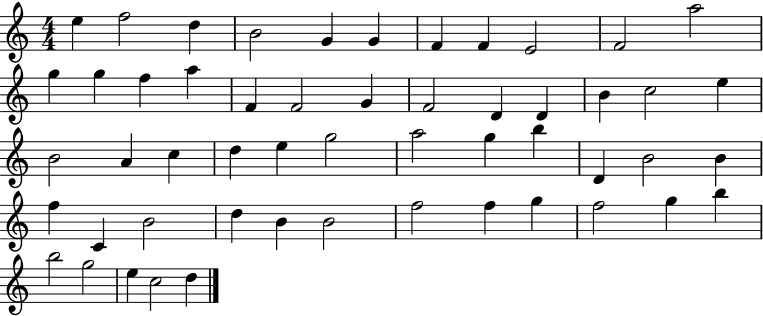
E5/q F5/h D5/q B4/h G4/q G4/q F4/q F4/q E4/h F4/h A5/h G5/q G5/q F5/q A5/q F4/q F4/h G4/q F4/h D4/q D4/q B4/q C5/h E5/q B4/h A4/q C5/q D5/q E5/q G5/h A5/h G5/q B5/q D4/q B4/h B4/q F5/q C4/q B4/h D5/q B4/q B4/h F5/h F5/q G5/q F5/h G5/q B5/q B5/h G5/h E5/q C5/h D5/q